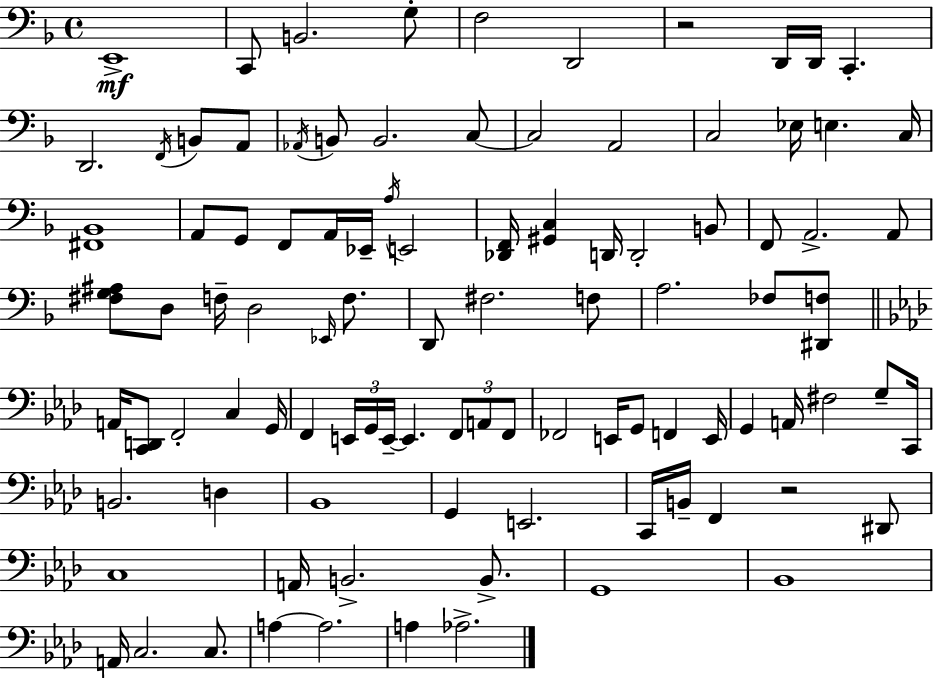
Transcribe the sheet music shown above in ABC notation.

X:1
T:
M:C
L:1/8
K:F clef=bass
!mf!!accent!E,,8 | C,, =B,,6 .G, | F,4 D,,4 | z4 D,,/2 D,,/2 .C,,3 |
D,,6 {/F,,/2} =B,, A,, | {/_A,,/2} =B,, =B,,6 C,- | C,4 A,,4 | C,4 _E,/2 =E,3 C,/2 |
[^F,,B,,]8 | A,, G,, F,, A,,/2 !tenuto!_E,,/2 {/A,/2} =E,,4 | [_D,,F,,]/2 [^G,,C,]2 =D,,/2 .=D,,4 =B,, | F,, !accent!A,,6 A,, |
[^F,G,^A,] D, !tenuto!=F,/2 D,4 {_E,,/2} =F,3/2 | D,, ^F,6 =F, | A,6 _F, [^D,,=F,] ||
K:Fm clef=bass
=A,,/2 [C,,=D,,] .F,,4 C,2 G,,/2 | F,,2 (3=E,,/2 G,,/2 !tenuto!=E,,/2- =E,,3 (3F,, =A,, F,, | _F,,4 =E,,/2 G,, =F,,2 =E,,/2 | G,,2 =A,,/2 ^F,4 !tenuto!G, C,,/2 |
=B,,6 =D,2 | B,,8 | G,,2 =E,,6 | C,,/2 !tenuto!=B,,/2 F,,2 z4 ^D,, |
C,8 | =A,,/2 !accent!=B,,6 !accent!=B,,3/2 | G,,8 | B,,8 |
=A,,/2 C,6 C,3/2 | =A,2- =A,6 | =A,2 !accent!_A,6 |]